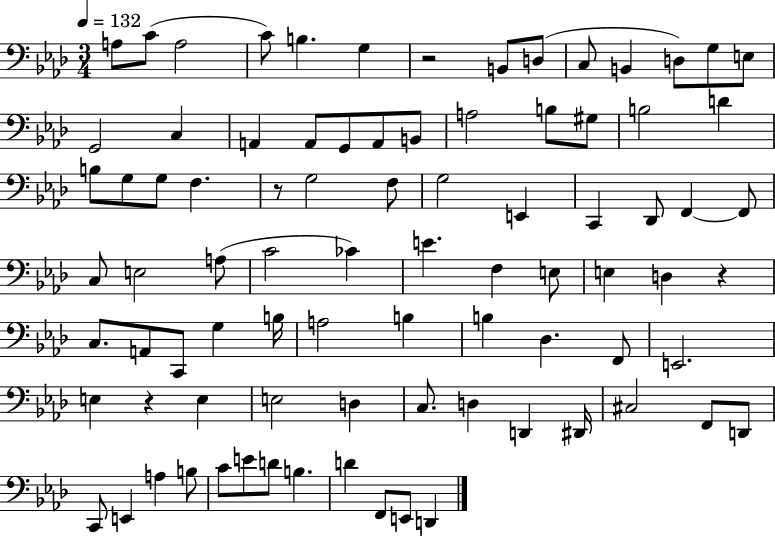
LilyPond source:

{
  \clef bass
  \numericTimeSignature
  \time 3/4
  \key aes \major
  \tempo 4 = 132
  a8 c'8( a2 | c'8) b4. g4 | r2 b,8 d8( | c8 b,4 d8) g8 e8 | \break g,2 c4 | a,4 a,8 g,8 a,8 b,8 | a2 b8 gis8 | b2 d'4 | \break b8 g8 g8 f4. | r8 g2 f8 | g2 e,4 | c,4 des,8 f,4~ f,8 | \break c8 e2 a8( | c'2 ces'4) | e'4. f4 e8 | e4 d4 r4 | \break c8. a,8 c,8 g4 b16 | a2 b4 | b4 des4. f,8 | e,2. | \break e4 r4 e4 | e2 d4 | c8. d4 d,4 dis,16 | cis2 f,8 d,8 | \break c,8 e,4 a4 b8 | c'8 e'8 d'8 b4. | d'4 f,8 e,8 d,4 | \bar "|."
}